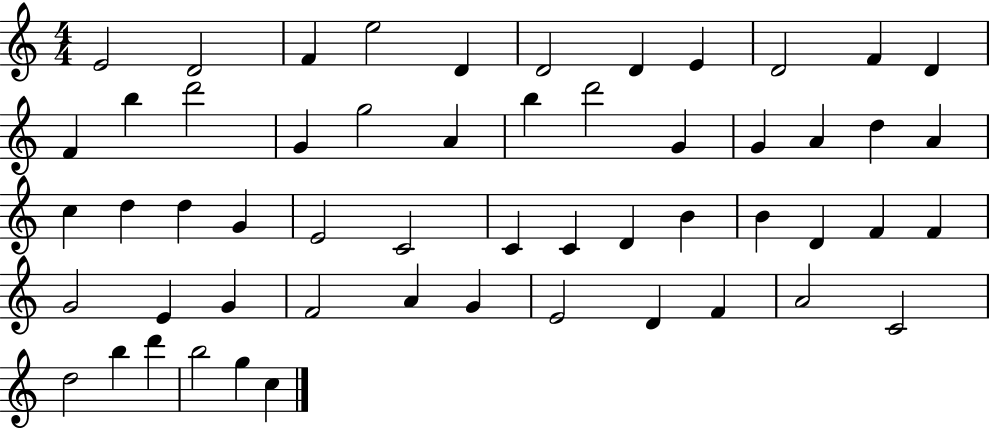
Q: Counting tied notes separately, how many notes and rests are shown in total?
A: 55